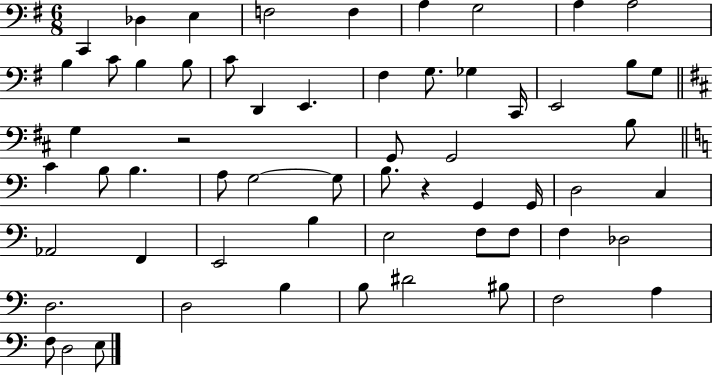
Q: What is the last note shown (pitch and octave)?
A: E3